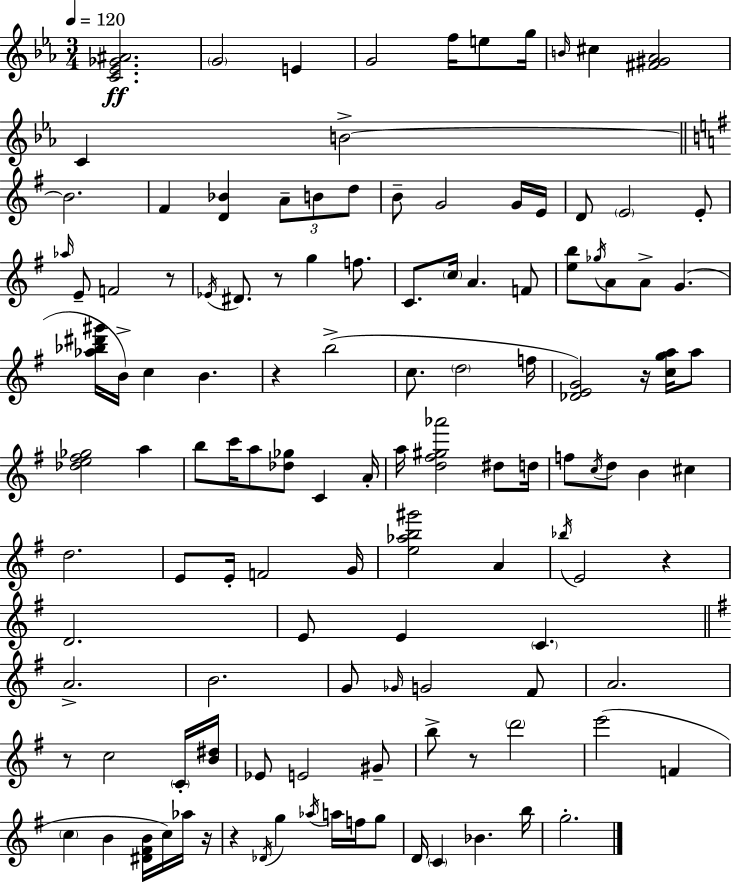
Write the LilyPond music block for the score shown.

{
  \clef treble
  \numericTimeSignature
  \time 3/4
  \key c \minor
  \tempo 4 = 120
  <c' ees' ges' ais'>2.\ff | \parenthesize g'2 e'4 | g'2 f''16 e''8 g''16 | \grace { b'16 } cis''4 <fis' gis' aes'>2 | \break c'4 b'2->~ | \bar "||" \break \key g \major b'2. | fis'4 <d' bes'>4 \tuplet 3/2 { a'8-- b'8 d''8 } | b'8-- g'2 g'16 e'16 | d'8 \parenthesize e'2 e'8-. | \break \grace { aes''16 } e'8-- f'2 r8 | \acciaccatura { ees'16 } dis'8. r8 g''4 f''8. | c'8. \parenthesize c''16 a'4. f'8 | <e'' b''>8 \acciaccatura { ges''16 } a'8 a'8-> g'4.( | \break <aes'' bes'' dis''' gis'''>16 b'16->) c''4 b'4. | r4 b''2->( | c''8. \parenthesize d''2 f''16 | <des' e' g'>2) r16 <c'' g'' a''>16 a''8 | \break <des'' e'' fis'' ges''>2 a''4 | b''8 c'''16 a''8 <des'' ges''>8 c'4 a'16-. | a''16 <d'' fis'' gis'' aes'''>2 dis''8 d''16 | f''8 \acciaccatura { c''16 } d''8 b'4 cis''4 | \break d''2. | e'8 e'16-. f'2 g'16 | <e'' aes'' b'' gis'''>2 a'4 | \acciaccatura { bes''16 } e'2 r4 | \break d'2. | e'8 e'4 \parenthesize c'4. | \bar "||" \break \key e \minor a'2.-> | b'2. | g'8 \grace { ges'16 } g'2 fis'8 | a'2. | \break r8 c''2 \parenthesize c'16-. <b' dis''>16 | ees'8 e'2 gis'8-- | b''8-> r8 \parenthesize d'''2 | e'''2( f'4 | \break \parenthesize c''4 b'4 <dis' fis' b'>16 c''16) aes''16 r16 | r4 \acciaccatura { des'16 } g''4 \acciaccatura { aes''16 } a''16 f''16 g''8 | d'16 \parenthesize c'4 bes'4. b''16 | g''2.-. | \break \bar "|."
}